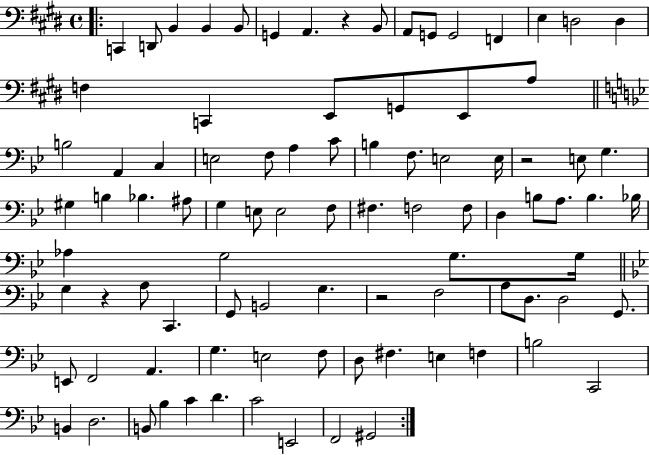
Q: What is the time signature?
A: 4/4